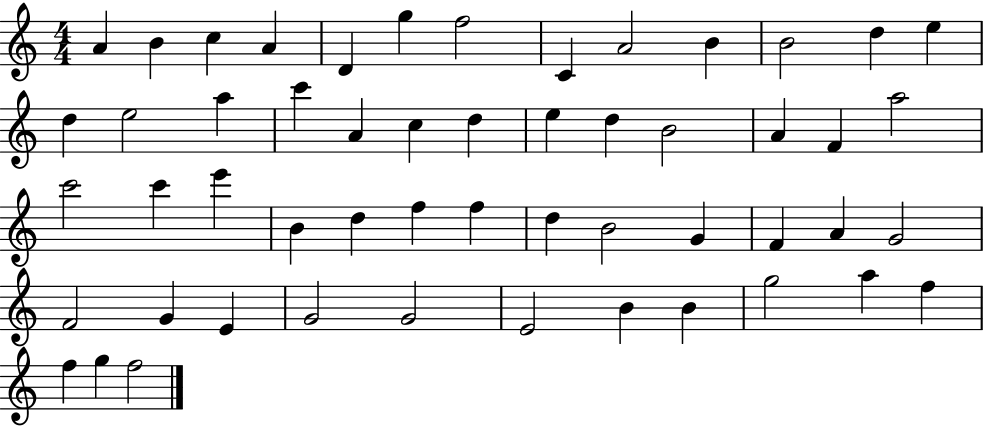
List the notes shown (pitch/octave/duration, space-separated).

A4/q B4/q C5/q A4/q D4/q G5/q F5/h C4/q A4/h B4/q B4/h D5/q E5/q D5/q E5/h A5/q C6/q A4/q C5/q D5/q E5/q D5/q B4/h A4/q F4/q A5/h C6/h C6/q E6/q B4/q D5/q F5/q F5/q D5/q B4/h G4/q F4/q A4/q G4/h F4/h G4/q E4/q G4/h G4/h E4/h B4/q B4/q G5/h A5/q F5/q F5/q G5/q F5/h